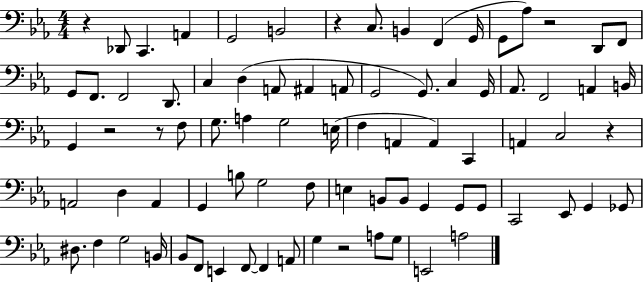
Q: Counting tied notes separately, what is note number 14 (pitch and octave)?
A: G2